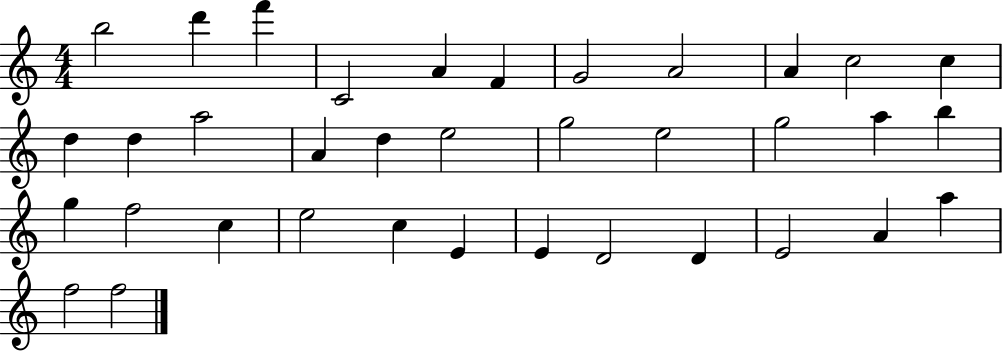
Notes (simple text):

B5/h D6/q F6/q C4/h A4/q F4/q G4/h A4/h A4/q C5/h C5/q D5/q D5/q A5/h A4/q D5/q E5/h G5/h E5/h G5/h A5/q B5/q G5/q F5/h C5/q E5/h C5/q E4/q E4/q D4/h D4/q E4/h A4/q A5/q F5/h F5/h